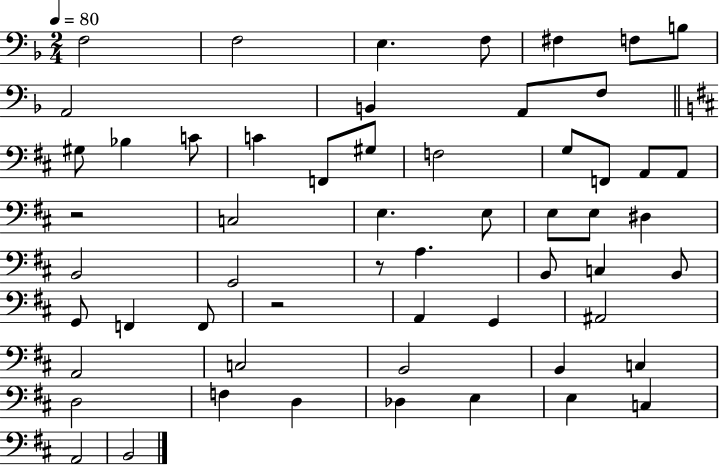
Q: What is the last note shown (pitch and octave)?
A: B2